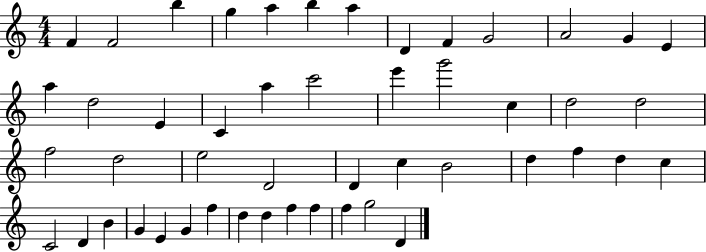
F4/q F4/h B5/q G5/q A5/q B5/q A5/q D4/q F4/q G4/h A4/h G4/q E4/q A5/q D5/h E4/q C4/q A5/q C6/h E6/q G6/h C5/q D5/h D5/h F5/h D5/h E5/h D4/h D4/q C5/q B4/h D5/q F5/q D5/q C5/q C4/h D4/q B4/q G4/q E4/q G4/q F5/q D5/q D5/q F5/q F5/q F5/q G5/h D4/q